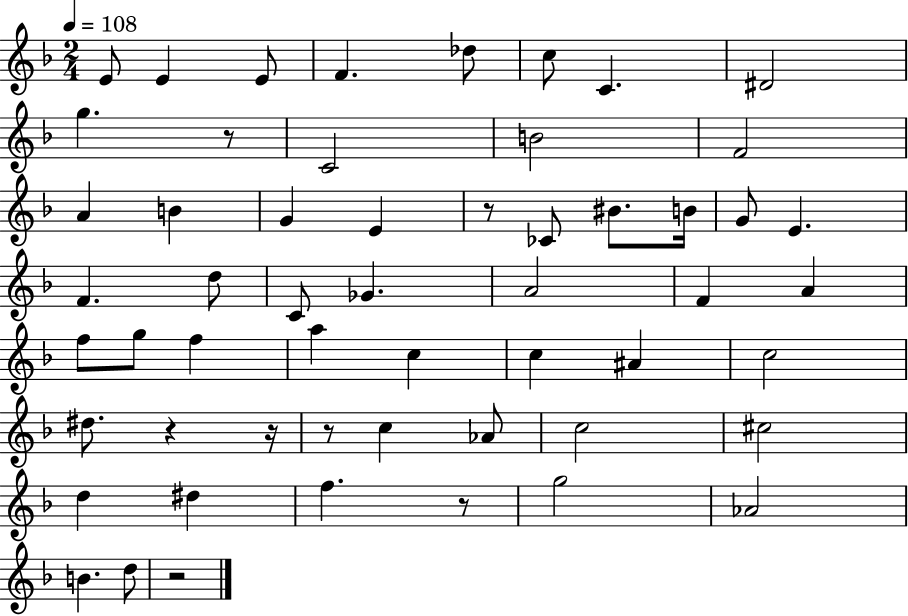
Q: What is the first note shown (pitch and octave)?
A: E4